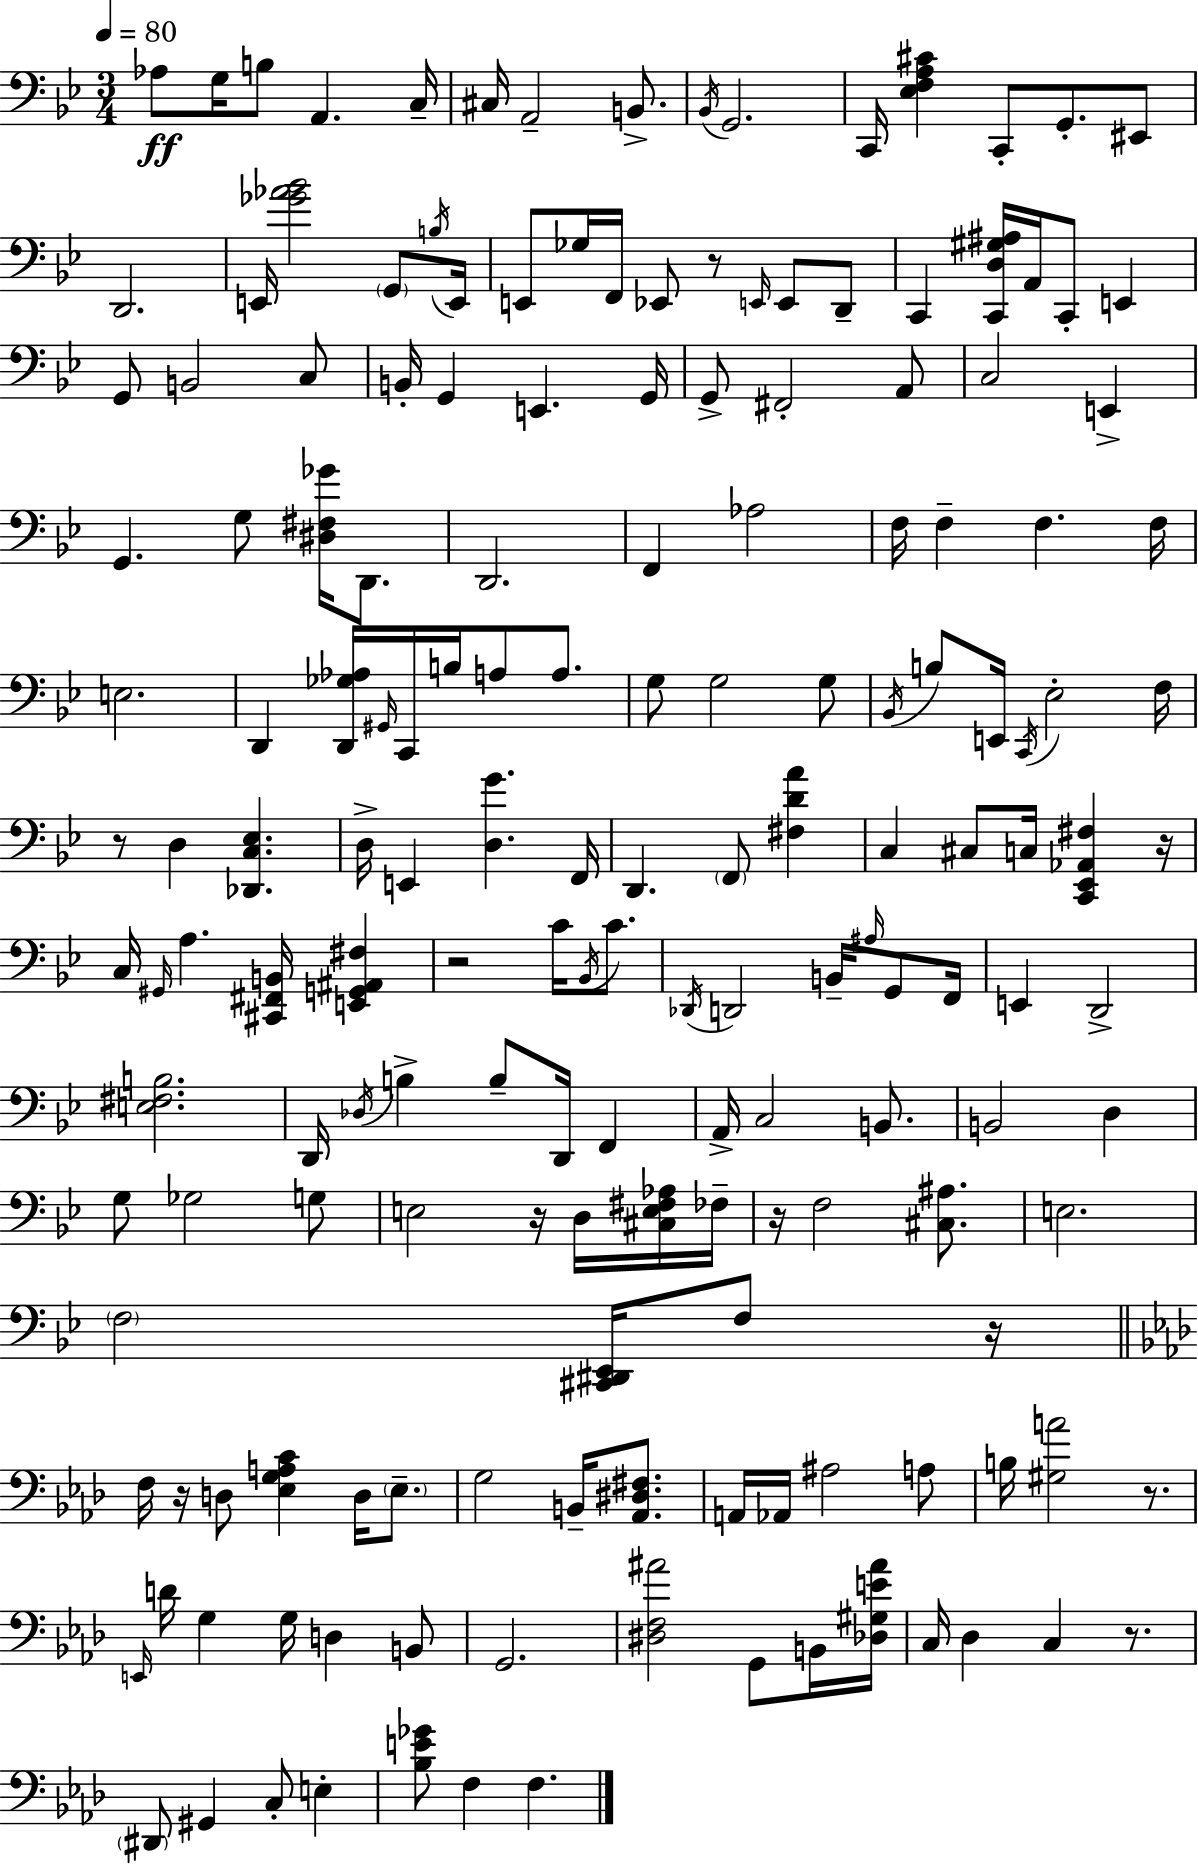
Ab3/e G3/s B3/e A2/q. C3/s C#3/s A2/h B2/e. {Bb2/s} G2/h. C2/s [Eb3,F3,A3,C#4]/q C2/e G2/e. E#2/e D2/h. E2/s [Gb4,Ab4,Bb4]/h G2/e {B3/s} E2/s E2/e Gb3/s F2/s Eb2/e R/e {E2/s} E2/e D2/e C2/q [C2,D3,G#3,A#3]/s A2/s C2/e E2/q G2/e B2/h C3/e B2/s G2/q E2/q. G2/s G2/e F#2/h A2/e C3/h E2/q G2/q. G3/e [D#3,F#3,Gb4]/s D2/e. D2/h. F2/q Ab3/h F3/s F3/q F3/q. F3/s E3/h. D2/q [D2,Gb3,Ab3]/s {G#2/s} C2/s B3/s A3/e A3/e. G3/e G3/h G3/e {Bb2/s} B3/e E2/s {C2/s} Eb3/h F3/s R/e D3/q [Db2,C3,Eb3]/q. D3/s E2/q [D3,G4]/q. F2/s D2/q. F2/e [F#3,D4,A4]/q C3/q C#3/e C3/s [C2,Eb2,Ab2,F#3]/q R/s C3/s {G#2/s} A3/q. [C#2,F#2,B2]/s [E2,G2,A#2,F#3]/q R/h C4/s {Bb2/s} C4/e. {Db2/s} D2/h B2/s {A#3/s} G2/e F2/s E2/q D2/h [E3,F#3,B3]/h. D2/s {Db3/s} B3/q B3/e D2/s F2/q A2/s C3/h B2/e. B2/h D3/q G3/e Gb3/h G3/e E3/h R/s D3/s [C#3,E3,F#3,Ab3]/s Fb3/s R/s F3/h [C#3,A#3]/e. E3/h. F3/h [C#2,D#2,Eb2]/s F3/e R/s F3/s R/s D3/e [Eb3,G3,A3,C4]/q D3/s Eb3/e. G3/h B2/s [Ab2,D#3,F#3]/e. A2/s Ab2/s A#3/h A3/e B3/s [G#3,A4]/h R/e. {E2/s} D4/s G3/q G3/s D3/q B2/e G2/h. [D#3,F3,A#4]/h G2/e B2/s [Db3,G#3,E4,A#4]/s C3/s Db3/q C3/q R/e. D#2/e G#2/q C3/e E3/q [Bb3,E4,Gb4]/e F3/q F3/q.